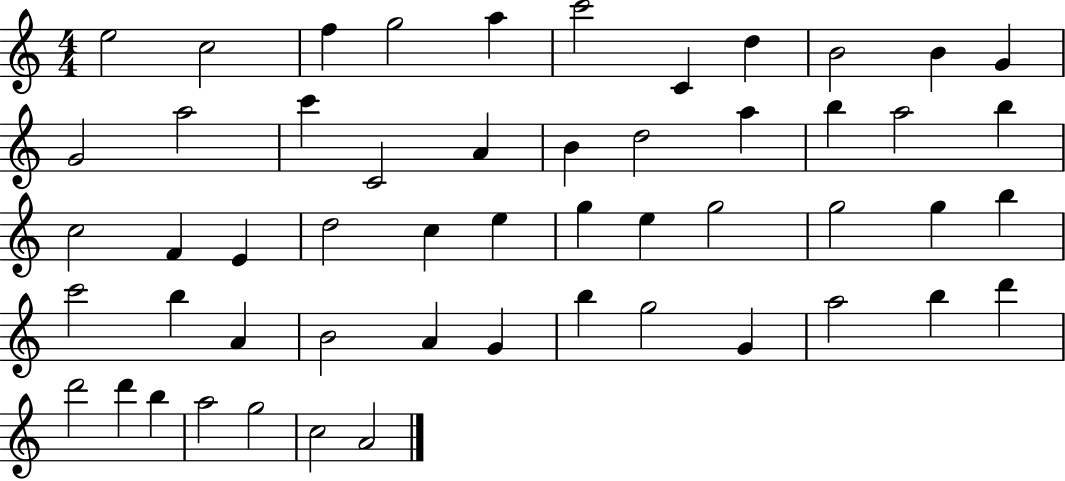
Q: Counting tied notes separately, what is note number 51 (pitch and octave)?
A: G5